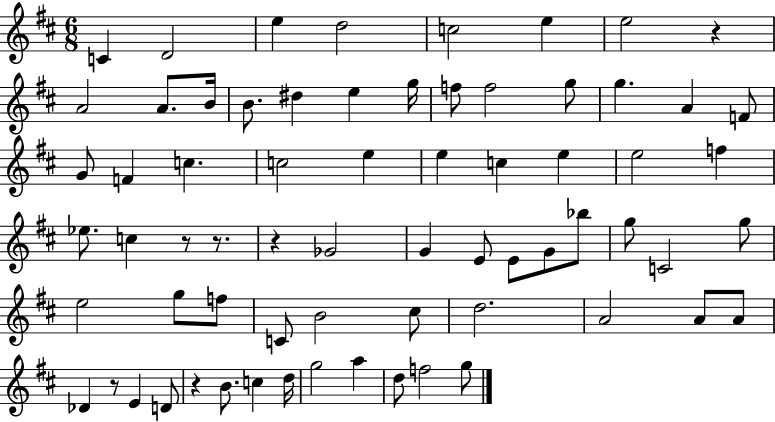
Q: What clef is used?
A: treble